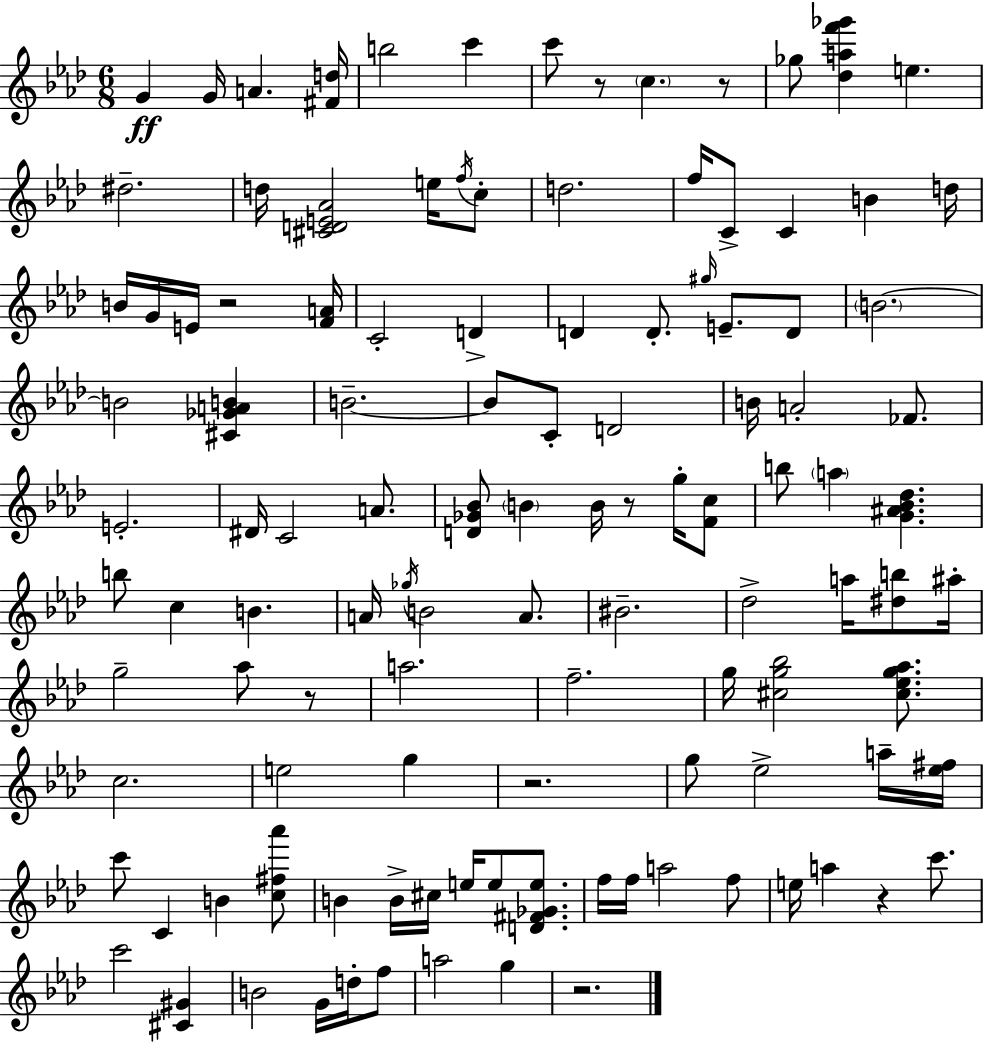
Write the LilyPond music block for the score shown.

{
  \clef treble
  \numericTimeSignature
  \time 6/8
  \key f \minor
  g'4\ff g'16 a'4. <fis' d''>16 | b''2 c'''4 | c'''8 r8 \parenthesize c''4. r8 | ges''8 <des'' a'' f''' ges'''>4 e''4. | \break dis''2.-- | d''16 <cis' d' e' aes'>2 e''16 \acciaccatura { f''16 } c''8-. | d''2. | f''16 c'8-> c'4 b'4 d''16 | \break b'16 g'16 e'16 r2 <f' a'>16 | c'2-. d'4-> | d'4 d'8.-. \grace { gis''16 } e'8.-- d'8 | \parenthesize b'2.~ | \break b'2 <cis' ges' a' b'>4 | b'2.--~ | b'8 c'8-. d'2 | b'16 a'2-. fes'8. | \break e'2.-. | dis'16 c'2 a'8. | <d' ges' bes'>8 \parenthesize b'4 b'16 r8 g''16-. <f' c''>8 | b''8 \parenthesize a''4 <g' ais' bes' des''>4. | \break b''8 c''4 b'4. | a'16 \acciaccatura { ges''16 } b'2 a'8. | bis'2.-- | des''2-> a''16 <dis'' b''>8 ais''16-. | \break g''2-- aes''8 r8 | a''2. | f''2.-- | g''16 <cis'' g'' bes''>2 <cis'' ees'' g'' aes''>8. | \break c''2. | e''2 g''4 | r2. | g''8 ees''2-> a''16-- <ees'' fis''>16 | \break c'''8 c'4 b'4 <c'' fis'' aes'''>8 | b'4 b'16-> cis''16 e''16 e''8 <d' fis' ges' e''>8. | f''16 f''16 a''2 f''8 | e''16 a''4 r4 c'''8. | \break c'''2 <cis' gis'>4 | b'2 g'16 d''16-. f''8 | a''2 g''4 | r2. | \break \bar "|."
}